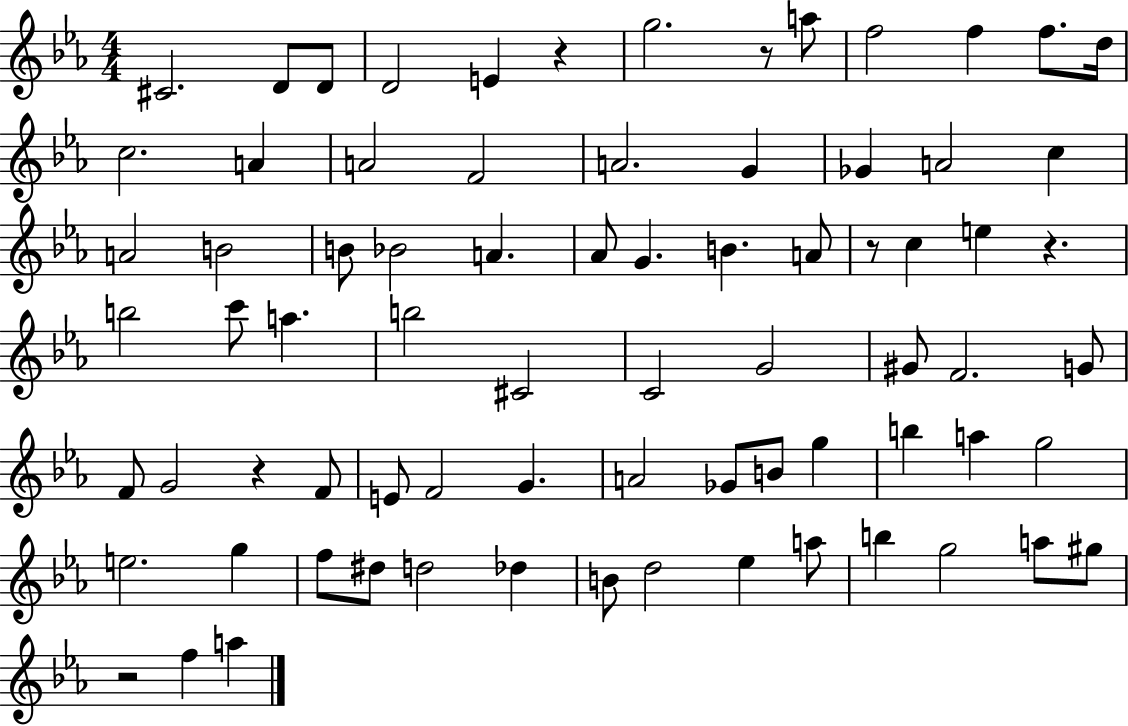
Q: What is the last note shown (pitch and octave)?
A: A5